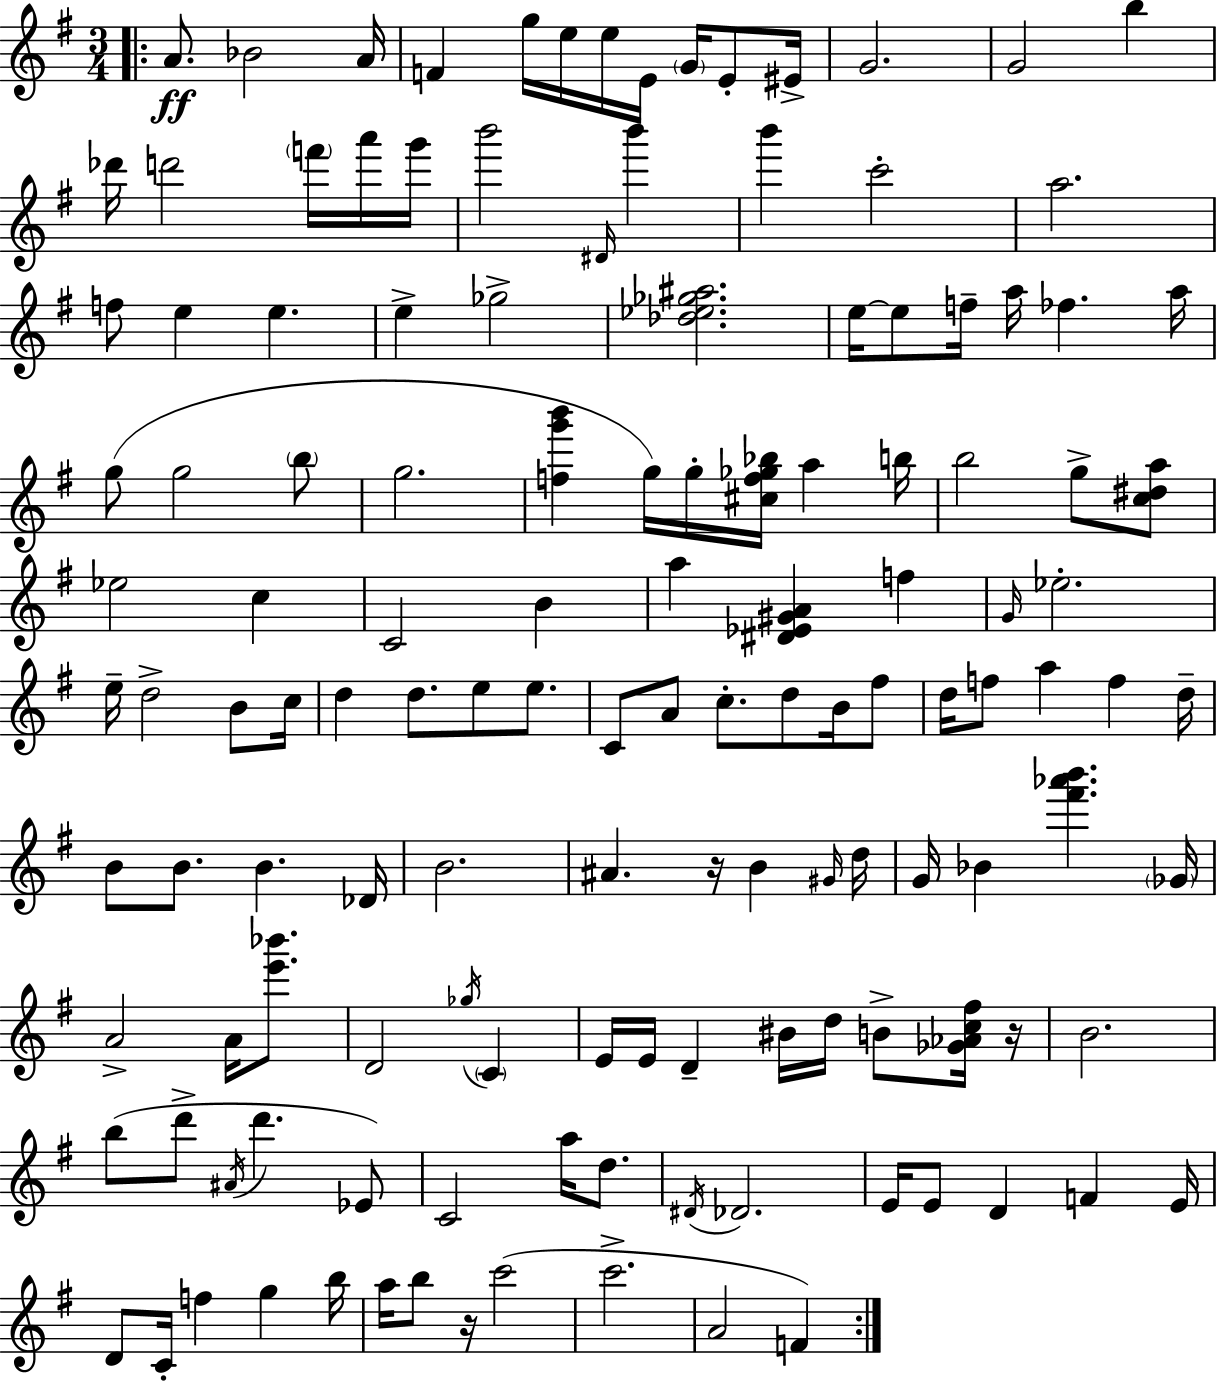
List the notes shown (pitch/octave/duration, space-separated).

A4/e. Bb4/h A4/s F4/q G5/s E5/s E5/s E4/s G4/s E4/e E#4/s G4/h. G4/h B5/q Db6/s D6/h F6/s A6/s G6/s B6/h {D#4/s} B6/q B6/q C6/h A5/h. F5/e E5/q E5/q. E5/q Gb5/h [Db5,Eb5,Gb5,A#5]/h. E5/s E5/e F5/s A5/s Fb5/q. A5/s G5/e G5/h B5/e G5/h. [F5,G6,B6]/q G5/s G5/s [C#5,F5,Gb5,Bb5]/s A5/q B5/s B5/h G5/e [C5,D#5,A5]/e Eb5/h C5/q C4/h B4/q A5/q [D#4,Eb4,G#4,A4]/q F5/q {G4/s} Eb5/h. E5/s D5/h B4/e C5/s D5/q D5/e. E5/e E5/e. C4/e A4/e C5/e. D5/e B4/s F#5/e D5/s F5/e A5/q F5/q D5/s B4/e B4/e. B4/q. Db4/s B4/h. A#4/q. R/s B4/q {G#4/s} D5/s G4/s Bb4/q [F#6,Ab6,B6]/q. Gb4/s A4/h A4/s [E6,Bb6]/e. D4/h {Gb5/s} C4/q E4/s E4/s D4/q B#4/s D5/s B4/e [Gb4,Ab4,C5,F#5]/s R/s B4/h. B5/e D6/e {A#4/s} D6/q. Eb4/e C4/h A5/s D5/e. {D#4/s} Db4/h. E4/s E4/e D4/q F4/q E4/s D4/e C4/s F5/q G5/q B5/s A5/s B5/e R/s C6/h C6/h. A4/h F4/q